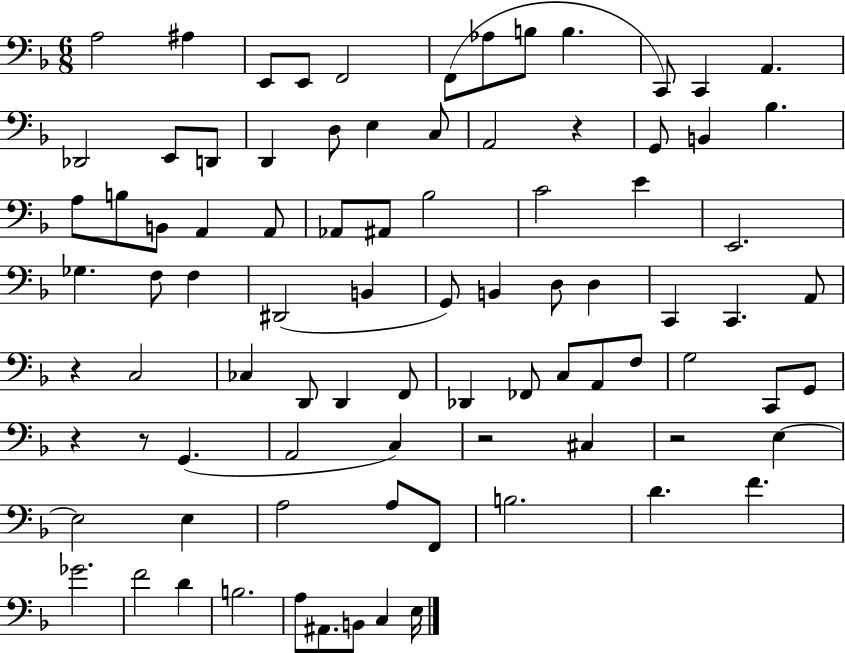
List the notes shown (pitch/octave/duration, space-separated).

A3/h A#3/q E2/e E2/e F2/h F2/e Ab3/e B3/e B3/q. C2/e C2/q A2/q. Db2/h E2/e D2/e D2/q D3/e E3/q C3/e A2/h R/q G2/e B2/q Bb3/q. A3/e B3/e B2/e A2/q A2/e Ab2/e A#2/e Bb3/h C4/h E4/q E2/h. Gb3/q. F3/e F3/q D#2/h B2/q G2/e B2/q D3/e D3/q C2/q C2/q. A2/e R/q C3/h Cb3/q D2/e D2/q F2/e Db2/q Fb2/e C3/e A2/e F3/e G3/h C2/e G2/e R/q R/e G2/q. A2/h C3/q R/h C#3/q R/h E3/q E3/h E3/q A3/h A3/e F2/e B3/h. D4/q. F4/q. Gb4/h. F4/h D4/q B3/h. A3/e A#2/e. B2/e C3/q E3/s